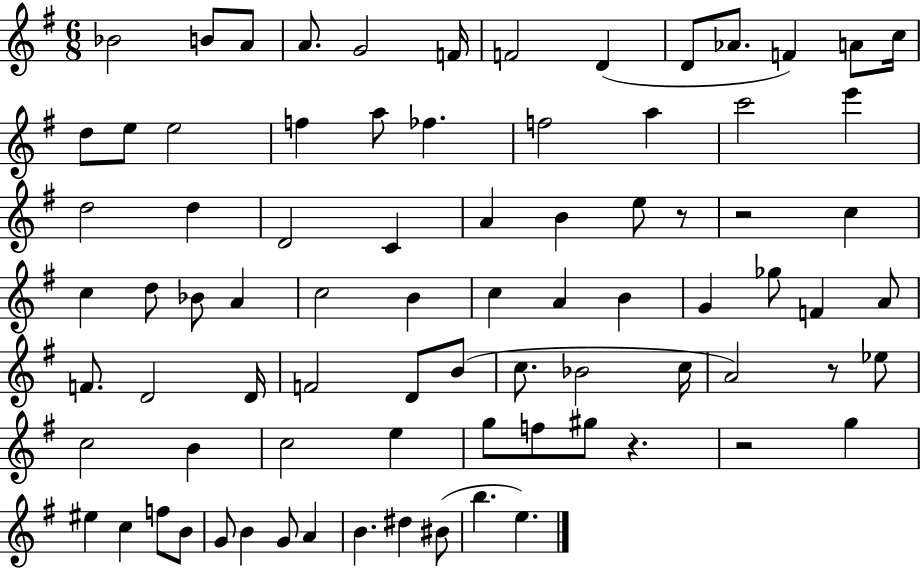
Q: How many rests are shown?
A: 5